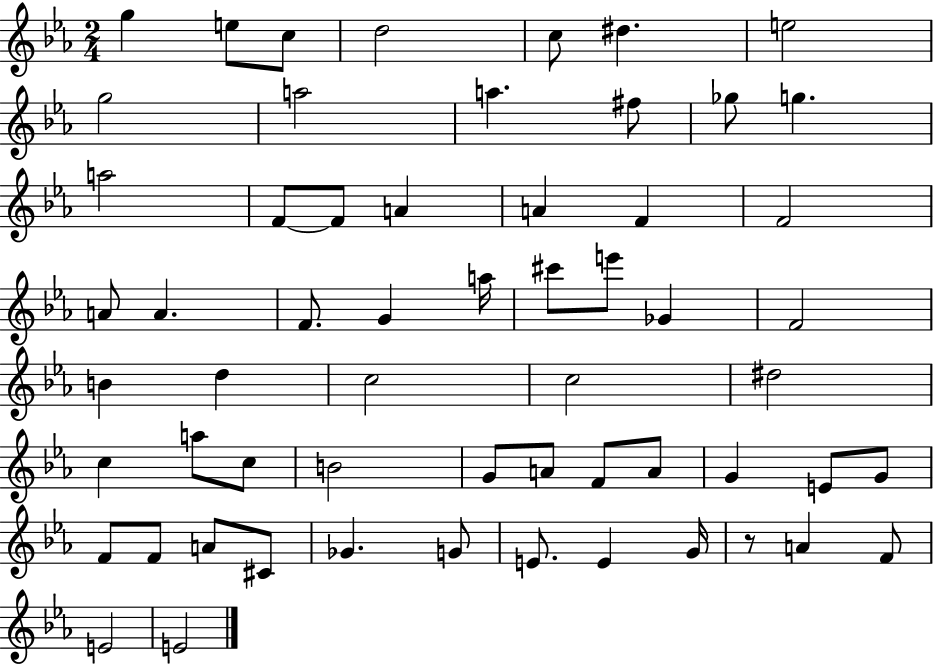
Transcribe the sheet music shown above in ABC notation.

X:1
T:
M:2/4
L:1/8
K:Eb
g2 =e c | d4 | c ^d3 | =e4 |
g4 | =a4 | =a3 ^f | _g =g3 |
=a4 | F- F =A2 | =A2 F2 | F4 |
=A =A3 | F3/2 G2 =a/2 | ^c' =e' _G2 | F4 |
=B2 d2 | c4 | c4 | ^d4 |
c2 =a c | =B4 | G =A F =A | G2 =E G |
F F =A ^C | _G3 =G | =E3/2 =E2 G/2 | z =A2 F |
=E4 | =E4 |]